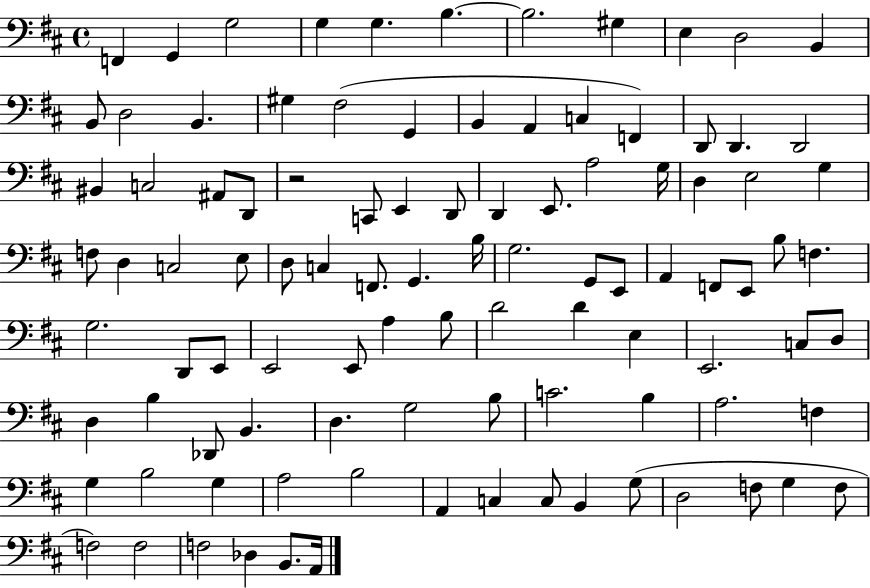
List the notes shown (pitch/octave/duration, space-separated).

F2/q G2/q G3/h G3/q G3/q. B3/q. B3/h. G#3/q E3/q D3/h B2/q B2/e D3/h B2/q. G#3/q F#3/h G2/q B2/q A2/q C3/q F2/q D2/e D2/q. D2/h B#2/q C3/h A#2/e D2/e R/h C2/e E2/q D2/e D2/q E2/e. A3/h G3/s D3/q E3/h G3/q F3/e D3/q C3/h E3/e D3/e C3/q F2/e. G2/q. B3/s G3/h. G2/e E2/e A2/q F2/e E2/e B3/e F3/q. G3/h. D2/e E2/e E2/h E2/e A3/q B3/e D4/h D4/q E3/q E2/h. C3/e D3/e D3/q B3/q Db2/e B2/q. D3/q. G3/h B3/e C4/h. B3/q A3/h. F3/q G3/q B3/h G3/q A3/h B3/h A2/q C3/q C3/e B2/q G3/e D3/h F3/e G3/q F3/e F3/h F3/h F3/h Db3/q B2/e. A2/s